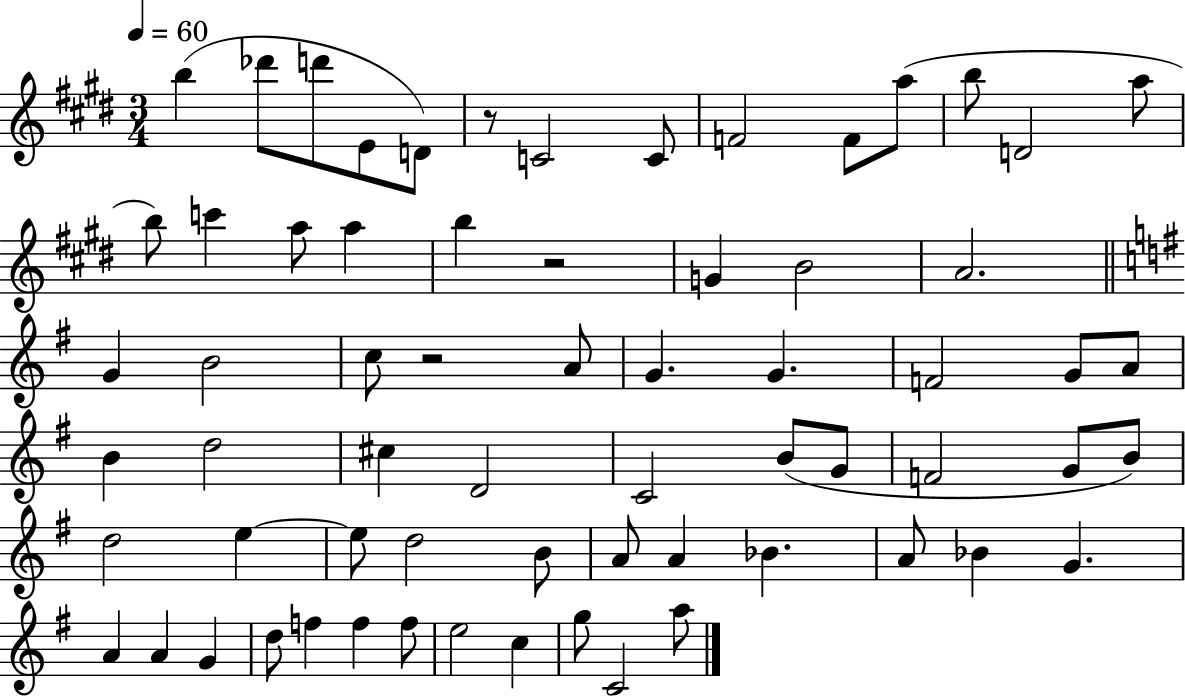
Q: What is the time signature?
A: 3/4